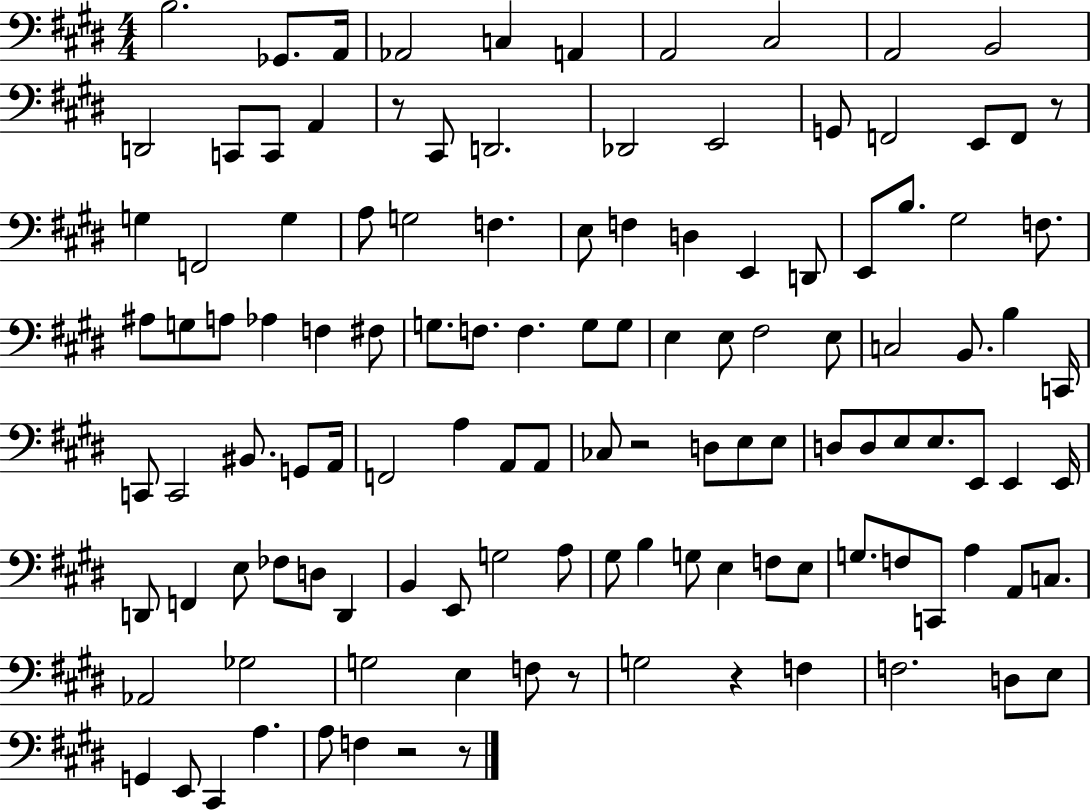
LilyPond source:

{
  \clef bass
  \numericTimeSignature
  \time 4/4
  \key e \major
  b2. ges,8. a,16 | aes,2 c4 a,4 | a,2 cis2 | a,2 b,2 | \break d,2 c,8 c,8 a,4 | r8 cis,8 d,2. | des,2 e,2 | g,8 f,2 e,8 f,8 r8 | \break g4 f,2 g4 | a8 g2 f4. | e8 f4 d4 e,4 d,8 | e,8 b8. gis2 f8. | \break ais8 g8 a8 aes4 f4 fis8 | g8. f8. f4. g8 g8 | e4 e8 fis2 e8 | c2 b,8. b4 c,16 | \break c,8 c,2 bis,8. g,8 a,16 | f,2 a4 a,8 a,8 | ces8 r2 d8 e8 e8 | d8 d8 e8 e8. e,8 e,4 e,16 | \break d,8 f,4 e8 fes8 d8 d,4 | b,4 e,8 g2 a8 | gis8 b4 g8 e4 f8 e8 | g8. f8 c,8 a4 a,8 c8. | \break aes,2 ges2 | g2 e4 f8 r8 | g2 r4 f4 | f2. d8 e8 | \break g,4 e,8 cis,4 a4. | a8 f4 r2 r8 | \bar "|."
}